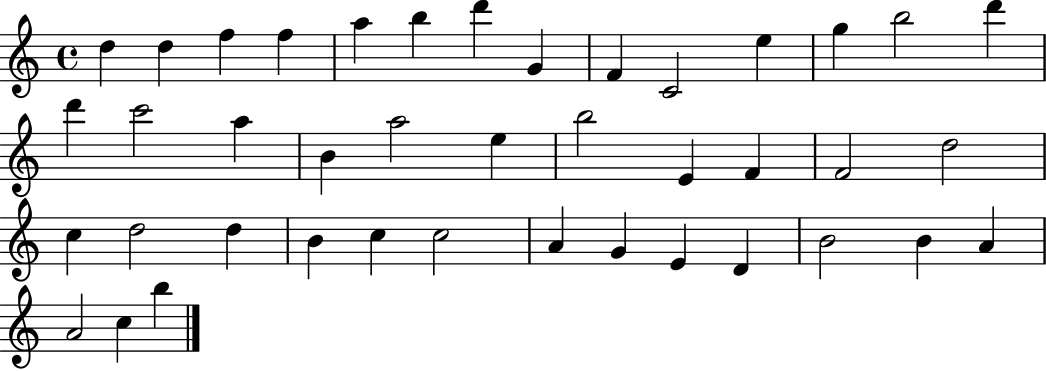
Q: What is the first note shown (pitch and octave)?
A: D5